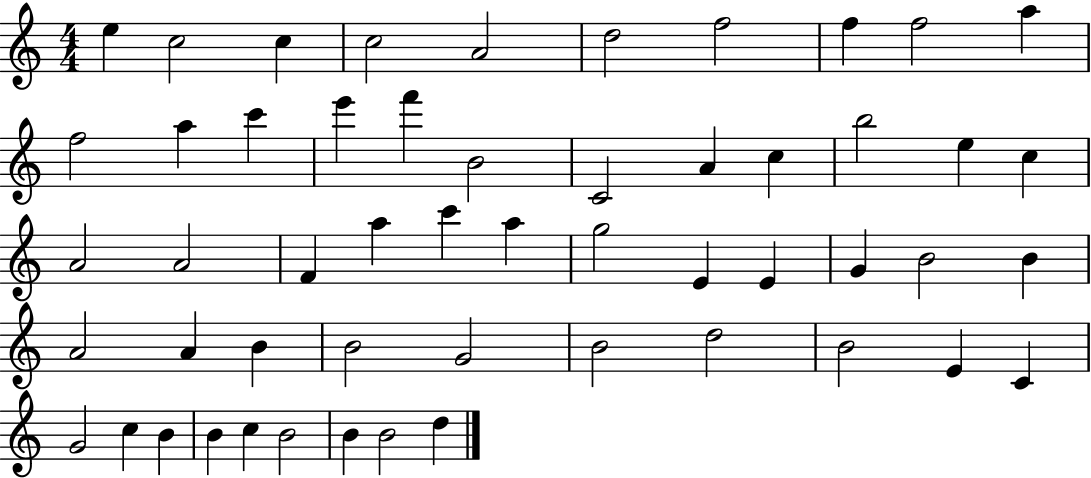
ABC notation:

X:1
T:
M:4/4
L:1/8
K:C
e2 c4 c2 | c4 A4 | d4 f4 | f2 f4 a2 |
f4 a2 c'2 | e'2 f'2 B4 | C4 A2 c2 | b4 e2 c2 |
A4 A4 | F2 a2 c'2 a2 | g4 E2 E2 | G2 B4 B2 |
A4 A2 B2 | B4 G4 | B4 d4 | B4 E2 C2 |
G4 c2 B2 | B2 c2 B4 | B2 B4 d2 |]